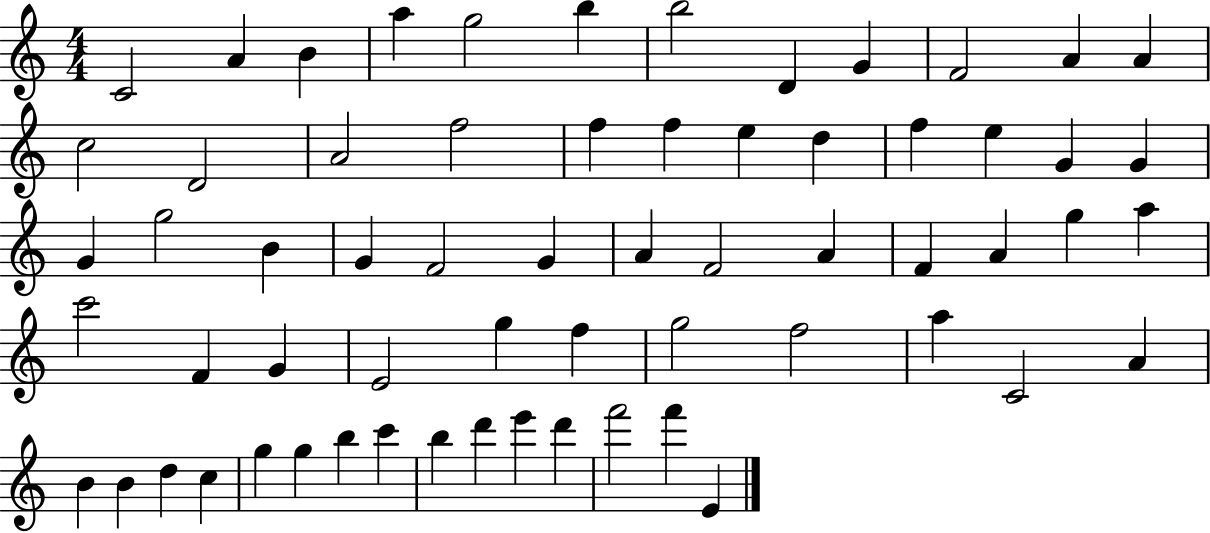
{
  \clef treble
  \numericTimeSignature
  \time 4/4
  \key c \major
  c'2 a'4 b'4 | a''4 g''2 b''4 | b''2 d'4 g'4 | f'2 a'4 a'4 | \break c''2 d'2 | a'2 f''2 | f''4 f''4 e''4 d''4 | f''4 e''4 g'4 g'4 | \break g'4 g''2 b'4 | g'4 f'2 g'4 | a'4 f'2 a'4 | f'4 a'4 g''4 a''4 | \break c'''2 f'4 g'4 | e'2 g''4 f''4 | g''2 f''2 | a''4 c'2 a'4 | \break b'4 b'4 d''4 c''4 | g''4 g''4 b''4 c'''4 | b''4 d'''4 e'''4 d'''4 | f'''2 f'''4 e'4 | \break \bar "|."
}